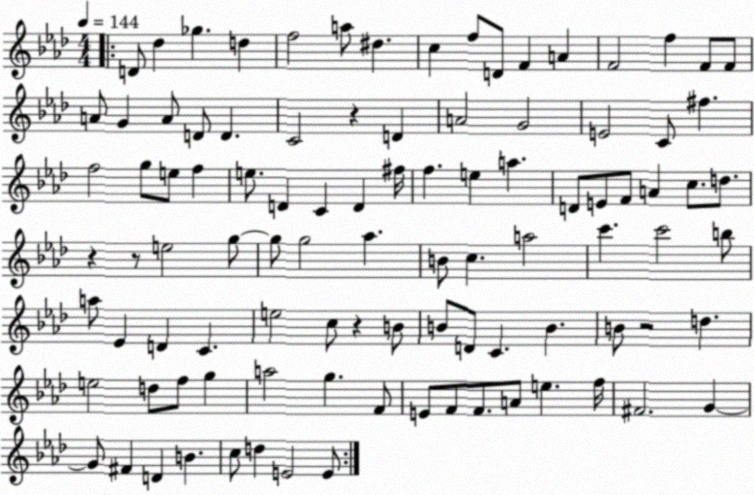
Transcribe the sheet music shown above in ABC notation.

X:1
T:
M:4/4
L:1/8
Q:1/4=144
K:Ab
|: =D _d2 _g3 =d2 | f4 =a ^d3 | c2 f =D F2 =A2 | F4 f2 F F |
=A G2 =A =D =D3 | C4 z2 =D2 | =A4 G4 | =E4 C ^f3 |
f4 g =e f2 | =e3/2 =D2 C2 =D2 ^f/2 | f3 =e2 =a3 | =D =E F =A2 c3/2 =d3/2 |
z2 z =e4 g- | g g4 a3 | =B c3 =a4 | c'3 c'4 =b |
=a E2 =D2 C3 | =e4 c z2 =B | =B =D C3 =B3 | =B z4 =d3 |
=e4 =d f g2 | =a4 g3 F | =E F F3/2 =A =e3 f/2 | ^F6 G2- |
G ^F2 =D2 =B3 | c =d2 =E4 =E :|